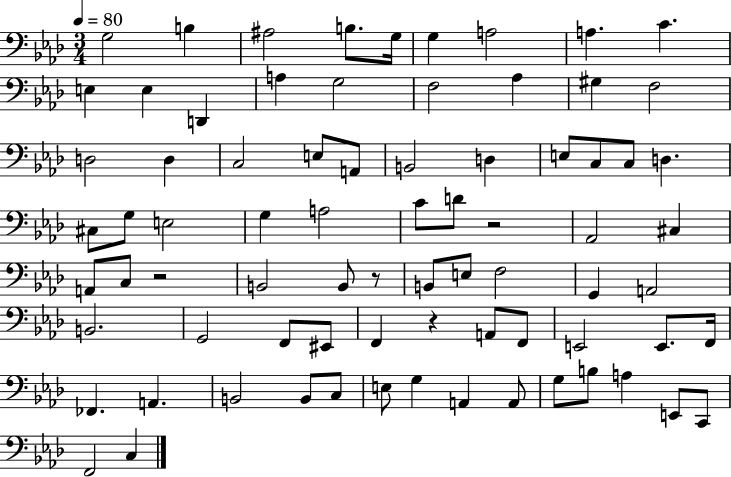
{
  \clef bass
  \numericTimeSignature
  \time 3/4
  \key aes \major
  \tempo 4 = 80
  g2 b4 | ais2 b8. g16 | g4 a2 | a4. c'4. | \break e4 e4 d,4 | a4 g2 | f2 aes4 | gis4 f2 | \break d2 d4 | c2 e8 a,8 | b,2 d4 | e8 c8 c8 d4. | \break cis8 g8 e2 | g4 a2 | c'8 d'8 r2 | aes,2 cis4 | \break a,8 c8 r2 | b,2 b,8 r8 | b,8 e8 f2 | g,4 a,2 | \break b,2. | g,2 f,8 eis,8 | f,4 r4 a,8 f,8 | e,2 e,8. f,16 | \break fes,4. a,4. | b,2 b,8 c8 | e8 g4 a,4 a,8 | g8 b8 a4 e,8 c,8 | \break f,2 c4 | \bar "|."
}